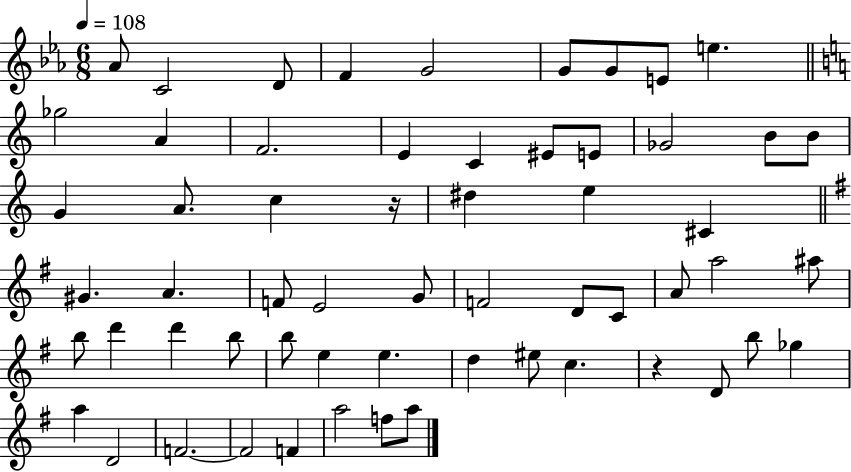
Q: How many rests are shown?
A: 2